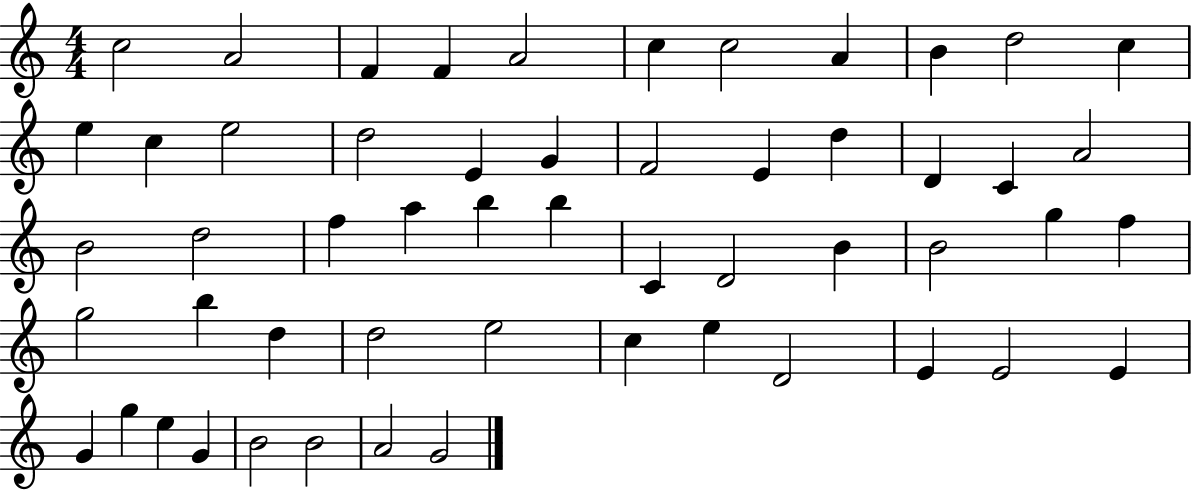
C5/h A4/h F4/q F4/q A4/h C5/q C5/h A4/q B4/q D5/h C5/q E5/q C5/q E5/h D5/h E4/q G4/q F4/h E4/q D5/q D4/q C4/q A4/h B4/h D5/h F5/q A5/q B5/q B5/q C4/q D4/h B4/q B4/h G5/q F5/q G5/h B5/q D5/q D5/h E5/h C5/q E5/q D4/h E4/q E4/h E4/q G4/q G5/q E5/q G4/q B4/h B4/h A4/h G4/h